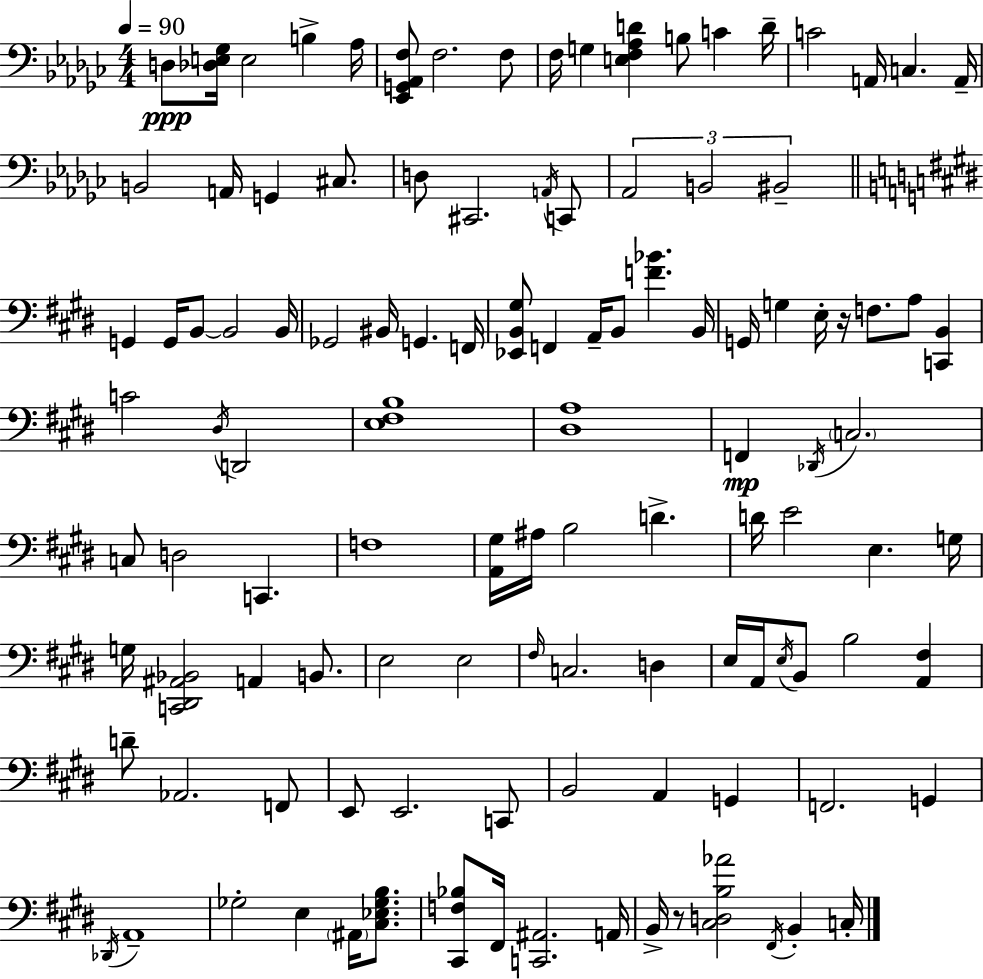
{
  \clef bass
  \numericTimeSignature
  \time 4/4
  \key ees \minor
  \tempo 4 = 90
  d8\ppp <des e ges>16 e2 b4-> aes16 | <ees, g, aes, f>8 f2. f8 | f16 g4 <e f aes d'>4 b8 c'4 d'16-- | c'2 a,16 c4. a,16-- | \break b,2 a,16 g,4 cis8. | d8 cis,2. \acciaccatura { a,16 } c,8 | \tuplet 3/2 { aes,2 b,2 bis,2-- } | \bar "||" \break \key e \major g,4 g,16 b,8~ b,2 b,16 | ges,2 bis,16 g,4. f,16 | <ees, b, gis>8 f,4 a,16-- b,8 <f' bes'>4. b,16 | g,16 g4 e16-. r16 f8. a8 <c, b,>4 | \break c'2 \acciaccatura { dis16 } d,2 | <e fis b>1 | <dis a>1 | f,4\mp \acciaccatura { des,16 } \parenthesize c2. | \break c8 d2 c,4. | f1 | <a, gis>16 ais16 b2 d'4.-> | d'16 e'2 e4. g16 | \break g16 <c, dis, ais, bes,>2 a,4 b,8. | e2 e2 | \grace { fis16 } c2. d4 | e16 a,16 \acciaccatura { e16 } b,8 b2 <a, fis>4 | \break d'8-- aes,2. f,8 | e,8 e,2. c,8 | b,2 a,4 g,4 | f,2. g,4 | \break \acciaccatura { des,16 } a,1-- | ges2-. e4 \parenthesize ais,16 <cis ees ges b>8. | <cis, f bes>8 fis,16 <c, ais,>2. a,16 | b,16-> r8 <cis d b aes'>2 \acciaccatura { fis,16 } b,4-. c16-. | \break \bar "|."
}